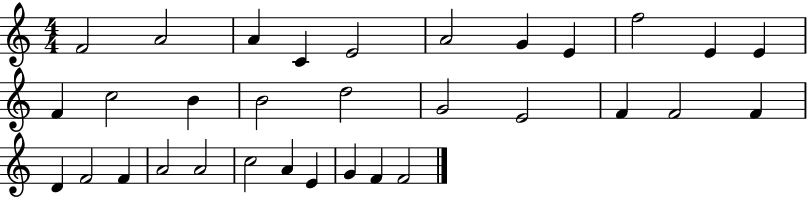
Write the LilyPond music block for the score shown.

{
  \clef treble
  \numericTimeSignature
  \time 4/4
  \key c \major
  f'2 a'2 | a'4 c'4 e'2 | a'2 g'4 e'4 | f''2 e'4 e'4 | \break f'4 c''2 b'4 | b'2 d''2 | g'2 e'2 | f'4 f'2 f'4 | \break d'4 f'2 f'4 | a'2 a'2 | c''2 a'4 e'4 | g'4 f'4 f'2 | \break \bar "|."
}